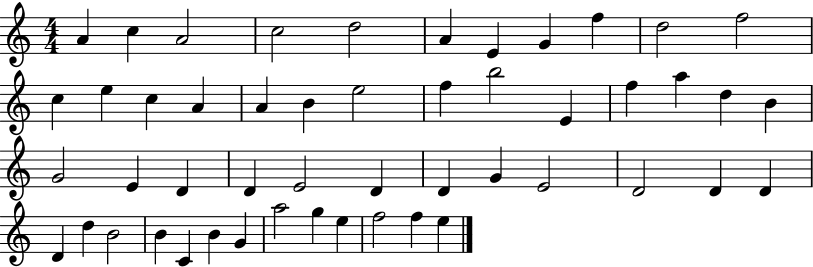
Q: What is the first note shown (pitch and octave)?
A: A4